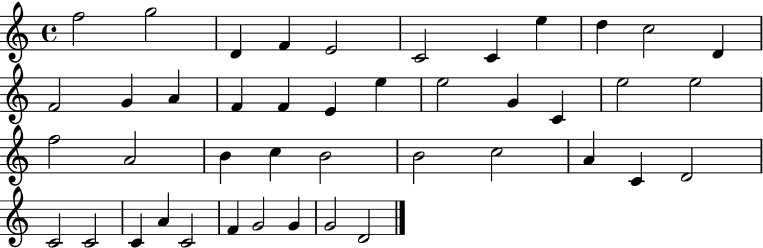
X:1
T:
M:C
L:1/8
K:C
f4 g4 | D2 F2 E4 | C4 C2 e2 | d2 c4 D2 |
F4 G2 A2 | F2 F2 E2 e2 | e4 G2 C2 | e4 e4 |
f4 A4 | B2 c2 B4 | B4 c4 | A2 C2 D4 |
C4 C4 | C2 A2 C4 | F2 G4 G2 | G4 D4 |]